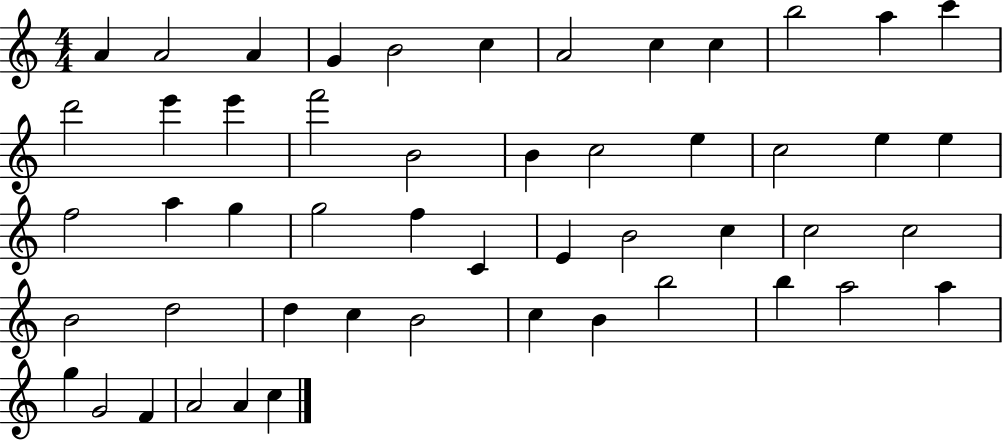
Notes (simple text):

A4/q A4/h A4/q G4/q B4/h C5/q A4/h C5/q C5/q B5/h A5/q C6/q D6/h E6/q E6/q F6/h B4/h B4/q C5/h E5/q C5/h E5/q E5/q F5/h A5/q G5/q G5/h F5/q C4/q E4/q B4/h C5/q C5/h C5/h B4/h D5/h D5/q C5/q B4/h C5/q B4/q B5/h B5/q A5/h A5/q G5/q G4/h F4/q A4/h A4/q C5/q